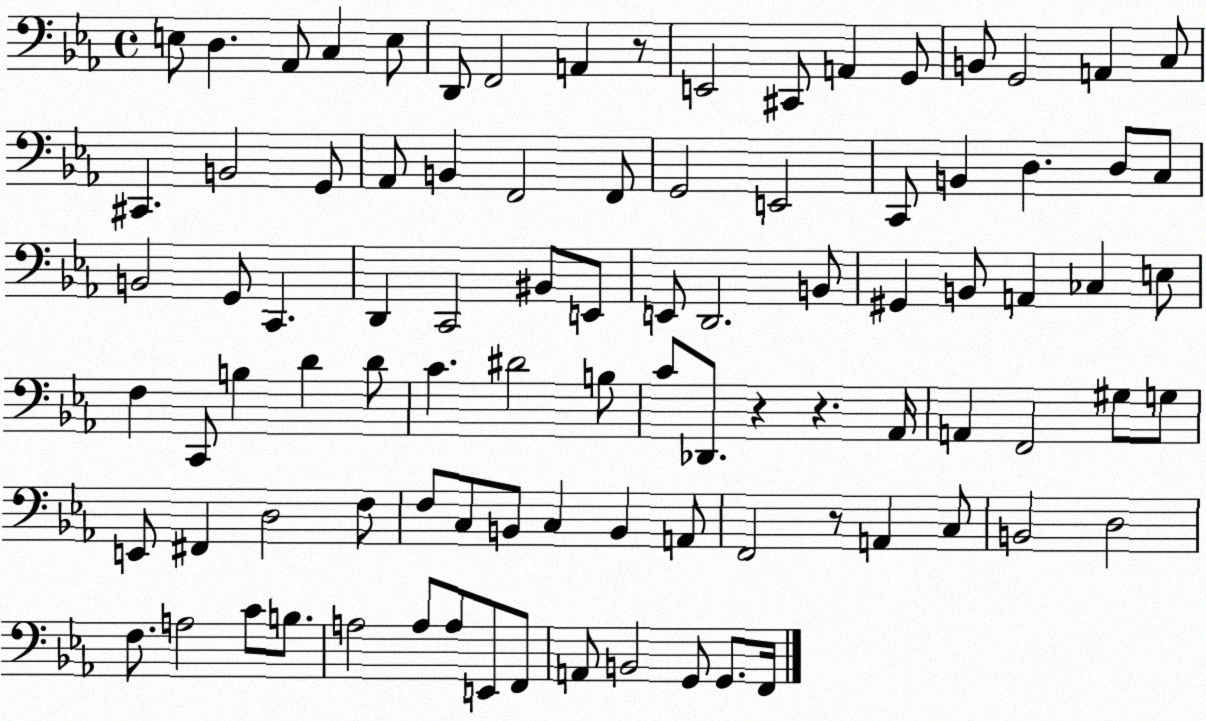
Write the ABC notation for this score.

X:1
T:
M:C
L:1/8
K:Eb clef=bass
=E, D,3 A,, C,2 =E, | D,, F,,4 =A,,2 z | =E,,4 ^C,, =A,,2 G,, | =B,, G,,4 =A,,2 C, |
^C,,3 =B,,4 G,, | A,, =B,,2 F,,4 F,, | G,,4 =E,,4 | C,, =B,,2 D,3 D, C, |
=B,,4 G,, C,,3 | D,,2 C,,4 ^B,, =E,, | =E,, D,,6 =B,, | ^G,,2 =B,, =A,,2 _C,2 =E, |
F,2 C,, =B,2 D2 D | C3 ^D4 =B, | C _D,,3/2 z2 z3 A,,/2 | =A,,2 F,,4 ^G, =G, |
=E,, ^F,,2 D,4 =F, | F, C, =B,, C,2 =B,,2 =A,, | F,,4 z =A,,2 C, | =B,,4 D,4 |
F,3/2 =A,4 C =B,3/2 | =A,4 =A, =A, =E,, F,, | =A,, =B,,4 G,, G,,3/2 F,,/2 |]